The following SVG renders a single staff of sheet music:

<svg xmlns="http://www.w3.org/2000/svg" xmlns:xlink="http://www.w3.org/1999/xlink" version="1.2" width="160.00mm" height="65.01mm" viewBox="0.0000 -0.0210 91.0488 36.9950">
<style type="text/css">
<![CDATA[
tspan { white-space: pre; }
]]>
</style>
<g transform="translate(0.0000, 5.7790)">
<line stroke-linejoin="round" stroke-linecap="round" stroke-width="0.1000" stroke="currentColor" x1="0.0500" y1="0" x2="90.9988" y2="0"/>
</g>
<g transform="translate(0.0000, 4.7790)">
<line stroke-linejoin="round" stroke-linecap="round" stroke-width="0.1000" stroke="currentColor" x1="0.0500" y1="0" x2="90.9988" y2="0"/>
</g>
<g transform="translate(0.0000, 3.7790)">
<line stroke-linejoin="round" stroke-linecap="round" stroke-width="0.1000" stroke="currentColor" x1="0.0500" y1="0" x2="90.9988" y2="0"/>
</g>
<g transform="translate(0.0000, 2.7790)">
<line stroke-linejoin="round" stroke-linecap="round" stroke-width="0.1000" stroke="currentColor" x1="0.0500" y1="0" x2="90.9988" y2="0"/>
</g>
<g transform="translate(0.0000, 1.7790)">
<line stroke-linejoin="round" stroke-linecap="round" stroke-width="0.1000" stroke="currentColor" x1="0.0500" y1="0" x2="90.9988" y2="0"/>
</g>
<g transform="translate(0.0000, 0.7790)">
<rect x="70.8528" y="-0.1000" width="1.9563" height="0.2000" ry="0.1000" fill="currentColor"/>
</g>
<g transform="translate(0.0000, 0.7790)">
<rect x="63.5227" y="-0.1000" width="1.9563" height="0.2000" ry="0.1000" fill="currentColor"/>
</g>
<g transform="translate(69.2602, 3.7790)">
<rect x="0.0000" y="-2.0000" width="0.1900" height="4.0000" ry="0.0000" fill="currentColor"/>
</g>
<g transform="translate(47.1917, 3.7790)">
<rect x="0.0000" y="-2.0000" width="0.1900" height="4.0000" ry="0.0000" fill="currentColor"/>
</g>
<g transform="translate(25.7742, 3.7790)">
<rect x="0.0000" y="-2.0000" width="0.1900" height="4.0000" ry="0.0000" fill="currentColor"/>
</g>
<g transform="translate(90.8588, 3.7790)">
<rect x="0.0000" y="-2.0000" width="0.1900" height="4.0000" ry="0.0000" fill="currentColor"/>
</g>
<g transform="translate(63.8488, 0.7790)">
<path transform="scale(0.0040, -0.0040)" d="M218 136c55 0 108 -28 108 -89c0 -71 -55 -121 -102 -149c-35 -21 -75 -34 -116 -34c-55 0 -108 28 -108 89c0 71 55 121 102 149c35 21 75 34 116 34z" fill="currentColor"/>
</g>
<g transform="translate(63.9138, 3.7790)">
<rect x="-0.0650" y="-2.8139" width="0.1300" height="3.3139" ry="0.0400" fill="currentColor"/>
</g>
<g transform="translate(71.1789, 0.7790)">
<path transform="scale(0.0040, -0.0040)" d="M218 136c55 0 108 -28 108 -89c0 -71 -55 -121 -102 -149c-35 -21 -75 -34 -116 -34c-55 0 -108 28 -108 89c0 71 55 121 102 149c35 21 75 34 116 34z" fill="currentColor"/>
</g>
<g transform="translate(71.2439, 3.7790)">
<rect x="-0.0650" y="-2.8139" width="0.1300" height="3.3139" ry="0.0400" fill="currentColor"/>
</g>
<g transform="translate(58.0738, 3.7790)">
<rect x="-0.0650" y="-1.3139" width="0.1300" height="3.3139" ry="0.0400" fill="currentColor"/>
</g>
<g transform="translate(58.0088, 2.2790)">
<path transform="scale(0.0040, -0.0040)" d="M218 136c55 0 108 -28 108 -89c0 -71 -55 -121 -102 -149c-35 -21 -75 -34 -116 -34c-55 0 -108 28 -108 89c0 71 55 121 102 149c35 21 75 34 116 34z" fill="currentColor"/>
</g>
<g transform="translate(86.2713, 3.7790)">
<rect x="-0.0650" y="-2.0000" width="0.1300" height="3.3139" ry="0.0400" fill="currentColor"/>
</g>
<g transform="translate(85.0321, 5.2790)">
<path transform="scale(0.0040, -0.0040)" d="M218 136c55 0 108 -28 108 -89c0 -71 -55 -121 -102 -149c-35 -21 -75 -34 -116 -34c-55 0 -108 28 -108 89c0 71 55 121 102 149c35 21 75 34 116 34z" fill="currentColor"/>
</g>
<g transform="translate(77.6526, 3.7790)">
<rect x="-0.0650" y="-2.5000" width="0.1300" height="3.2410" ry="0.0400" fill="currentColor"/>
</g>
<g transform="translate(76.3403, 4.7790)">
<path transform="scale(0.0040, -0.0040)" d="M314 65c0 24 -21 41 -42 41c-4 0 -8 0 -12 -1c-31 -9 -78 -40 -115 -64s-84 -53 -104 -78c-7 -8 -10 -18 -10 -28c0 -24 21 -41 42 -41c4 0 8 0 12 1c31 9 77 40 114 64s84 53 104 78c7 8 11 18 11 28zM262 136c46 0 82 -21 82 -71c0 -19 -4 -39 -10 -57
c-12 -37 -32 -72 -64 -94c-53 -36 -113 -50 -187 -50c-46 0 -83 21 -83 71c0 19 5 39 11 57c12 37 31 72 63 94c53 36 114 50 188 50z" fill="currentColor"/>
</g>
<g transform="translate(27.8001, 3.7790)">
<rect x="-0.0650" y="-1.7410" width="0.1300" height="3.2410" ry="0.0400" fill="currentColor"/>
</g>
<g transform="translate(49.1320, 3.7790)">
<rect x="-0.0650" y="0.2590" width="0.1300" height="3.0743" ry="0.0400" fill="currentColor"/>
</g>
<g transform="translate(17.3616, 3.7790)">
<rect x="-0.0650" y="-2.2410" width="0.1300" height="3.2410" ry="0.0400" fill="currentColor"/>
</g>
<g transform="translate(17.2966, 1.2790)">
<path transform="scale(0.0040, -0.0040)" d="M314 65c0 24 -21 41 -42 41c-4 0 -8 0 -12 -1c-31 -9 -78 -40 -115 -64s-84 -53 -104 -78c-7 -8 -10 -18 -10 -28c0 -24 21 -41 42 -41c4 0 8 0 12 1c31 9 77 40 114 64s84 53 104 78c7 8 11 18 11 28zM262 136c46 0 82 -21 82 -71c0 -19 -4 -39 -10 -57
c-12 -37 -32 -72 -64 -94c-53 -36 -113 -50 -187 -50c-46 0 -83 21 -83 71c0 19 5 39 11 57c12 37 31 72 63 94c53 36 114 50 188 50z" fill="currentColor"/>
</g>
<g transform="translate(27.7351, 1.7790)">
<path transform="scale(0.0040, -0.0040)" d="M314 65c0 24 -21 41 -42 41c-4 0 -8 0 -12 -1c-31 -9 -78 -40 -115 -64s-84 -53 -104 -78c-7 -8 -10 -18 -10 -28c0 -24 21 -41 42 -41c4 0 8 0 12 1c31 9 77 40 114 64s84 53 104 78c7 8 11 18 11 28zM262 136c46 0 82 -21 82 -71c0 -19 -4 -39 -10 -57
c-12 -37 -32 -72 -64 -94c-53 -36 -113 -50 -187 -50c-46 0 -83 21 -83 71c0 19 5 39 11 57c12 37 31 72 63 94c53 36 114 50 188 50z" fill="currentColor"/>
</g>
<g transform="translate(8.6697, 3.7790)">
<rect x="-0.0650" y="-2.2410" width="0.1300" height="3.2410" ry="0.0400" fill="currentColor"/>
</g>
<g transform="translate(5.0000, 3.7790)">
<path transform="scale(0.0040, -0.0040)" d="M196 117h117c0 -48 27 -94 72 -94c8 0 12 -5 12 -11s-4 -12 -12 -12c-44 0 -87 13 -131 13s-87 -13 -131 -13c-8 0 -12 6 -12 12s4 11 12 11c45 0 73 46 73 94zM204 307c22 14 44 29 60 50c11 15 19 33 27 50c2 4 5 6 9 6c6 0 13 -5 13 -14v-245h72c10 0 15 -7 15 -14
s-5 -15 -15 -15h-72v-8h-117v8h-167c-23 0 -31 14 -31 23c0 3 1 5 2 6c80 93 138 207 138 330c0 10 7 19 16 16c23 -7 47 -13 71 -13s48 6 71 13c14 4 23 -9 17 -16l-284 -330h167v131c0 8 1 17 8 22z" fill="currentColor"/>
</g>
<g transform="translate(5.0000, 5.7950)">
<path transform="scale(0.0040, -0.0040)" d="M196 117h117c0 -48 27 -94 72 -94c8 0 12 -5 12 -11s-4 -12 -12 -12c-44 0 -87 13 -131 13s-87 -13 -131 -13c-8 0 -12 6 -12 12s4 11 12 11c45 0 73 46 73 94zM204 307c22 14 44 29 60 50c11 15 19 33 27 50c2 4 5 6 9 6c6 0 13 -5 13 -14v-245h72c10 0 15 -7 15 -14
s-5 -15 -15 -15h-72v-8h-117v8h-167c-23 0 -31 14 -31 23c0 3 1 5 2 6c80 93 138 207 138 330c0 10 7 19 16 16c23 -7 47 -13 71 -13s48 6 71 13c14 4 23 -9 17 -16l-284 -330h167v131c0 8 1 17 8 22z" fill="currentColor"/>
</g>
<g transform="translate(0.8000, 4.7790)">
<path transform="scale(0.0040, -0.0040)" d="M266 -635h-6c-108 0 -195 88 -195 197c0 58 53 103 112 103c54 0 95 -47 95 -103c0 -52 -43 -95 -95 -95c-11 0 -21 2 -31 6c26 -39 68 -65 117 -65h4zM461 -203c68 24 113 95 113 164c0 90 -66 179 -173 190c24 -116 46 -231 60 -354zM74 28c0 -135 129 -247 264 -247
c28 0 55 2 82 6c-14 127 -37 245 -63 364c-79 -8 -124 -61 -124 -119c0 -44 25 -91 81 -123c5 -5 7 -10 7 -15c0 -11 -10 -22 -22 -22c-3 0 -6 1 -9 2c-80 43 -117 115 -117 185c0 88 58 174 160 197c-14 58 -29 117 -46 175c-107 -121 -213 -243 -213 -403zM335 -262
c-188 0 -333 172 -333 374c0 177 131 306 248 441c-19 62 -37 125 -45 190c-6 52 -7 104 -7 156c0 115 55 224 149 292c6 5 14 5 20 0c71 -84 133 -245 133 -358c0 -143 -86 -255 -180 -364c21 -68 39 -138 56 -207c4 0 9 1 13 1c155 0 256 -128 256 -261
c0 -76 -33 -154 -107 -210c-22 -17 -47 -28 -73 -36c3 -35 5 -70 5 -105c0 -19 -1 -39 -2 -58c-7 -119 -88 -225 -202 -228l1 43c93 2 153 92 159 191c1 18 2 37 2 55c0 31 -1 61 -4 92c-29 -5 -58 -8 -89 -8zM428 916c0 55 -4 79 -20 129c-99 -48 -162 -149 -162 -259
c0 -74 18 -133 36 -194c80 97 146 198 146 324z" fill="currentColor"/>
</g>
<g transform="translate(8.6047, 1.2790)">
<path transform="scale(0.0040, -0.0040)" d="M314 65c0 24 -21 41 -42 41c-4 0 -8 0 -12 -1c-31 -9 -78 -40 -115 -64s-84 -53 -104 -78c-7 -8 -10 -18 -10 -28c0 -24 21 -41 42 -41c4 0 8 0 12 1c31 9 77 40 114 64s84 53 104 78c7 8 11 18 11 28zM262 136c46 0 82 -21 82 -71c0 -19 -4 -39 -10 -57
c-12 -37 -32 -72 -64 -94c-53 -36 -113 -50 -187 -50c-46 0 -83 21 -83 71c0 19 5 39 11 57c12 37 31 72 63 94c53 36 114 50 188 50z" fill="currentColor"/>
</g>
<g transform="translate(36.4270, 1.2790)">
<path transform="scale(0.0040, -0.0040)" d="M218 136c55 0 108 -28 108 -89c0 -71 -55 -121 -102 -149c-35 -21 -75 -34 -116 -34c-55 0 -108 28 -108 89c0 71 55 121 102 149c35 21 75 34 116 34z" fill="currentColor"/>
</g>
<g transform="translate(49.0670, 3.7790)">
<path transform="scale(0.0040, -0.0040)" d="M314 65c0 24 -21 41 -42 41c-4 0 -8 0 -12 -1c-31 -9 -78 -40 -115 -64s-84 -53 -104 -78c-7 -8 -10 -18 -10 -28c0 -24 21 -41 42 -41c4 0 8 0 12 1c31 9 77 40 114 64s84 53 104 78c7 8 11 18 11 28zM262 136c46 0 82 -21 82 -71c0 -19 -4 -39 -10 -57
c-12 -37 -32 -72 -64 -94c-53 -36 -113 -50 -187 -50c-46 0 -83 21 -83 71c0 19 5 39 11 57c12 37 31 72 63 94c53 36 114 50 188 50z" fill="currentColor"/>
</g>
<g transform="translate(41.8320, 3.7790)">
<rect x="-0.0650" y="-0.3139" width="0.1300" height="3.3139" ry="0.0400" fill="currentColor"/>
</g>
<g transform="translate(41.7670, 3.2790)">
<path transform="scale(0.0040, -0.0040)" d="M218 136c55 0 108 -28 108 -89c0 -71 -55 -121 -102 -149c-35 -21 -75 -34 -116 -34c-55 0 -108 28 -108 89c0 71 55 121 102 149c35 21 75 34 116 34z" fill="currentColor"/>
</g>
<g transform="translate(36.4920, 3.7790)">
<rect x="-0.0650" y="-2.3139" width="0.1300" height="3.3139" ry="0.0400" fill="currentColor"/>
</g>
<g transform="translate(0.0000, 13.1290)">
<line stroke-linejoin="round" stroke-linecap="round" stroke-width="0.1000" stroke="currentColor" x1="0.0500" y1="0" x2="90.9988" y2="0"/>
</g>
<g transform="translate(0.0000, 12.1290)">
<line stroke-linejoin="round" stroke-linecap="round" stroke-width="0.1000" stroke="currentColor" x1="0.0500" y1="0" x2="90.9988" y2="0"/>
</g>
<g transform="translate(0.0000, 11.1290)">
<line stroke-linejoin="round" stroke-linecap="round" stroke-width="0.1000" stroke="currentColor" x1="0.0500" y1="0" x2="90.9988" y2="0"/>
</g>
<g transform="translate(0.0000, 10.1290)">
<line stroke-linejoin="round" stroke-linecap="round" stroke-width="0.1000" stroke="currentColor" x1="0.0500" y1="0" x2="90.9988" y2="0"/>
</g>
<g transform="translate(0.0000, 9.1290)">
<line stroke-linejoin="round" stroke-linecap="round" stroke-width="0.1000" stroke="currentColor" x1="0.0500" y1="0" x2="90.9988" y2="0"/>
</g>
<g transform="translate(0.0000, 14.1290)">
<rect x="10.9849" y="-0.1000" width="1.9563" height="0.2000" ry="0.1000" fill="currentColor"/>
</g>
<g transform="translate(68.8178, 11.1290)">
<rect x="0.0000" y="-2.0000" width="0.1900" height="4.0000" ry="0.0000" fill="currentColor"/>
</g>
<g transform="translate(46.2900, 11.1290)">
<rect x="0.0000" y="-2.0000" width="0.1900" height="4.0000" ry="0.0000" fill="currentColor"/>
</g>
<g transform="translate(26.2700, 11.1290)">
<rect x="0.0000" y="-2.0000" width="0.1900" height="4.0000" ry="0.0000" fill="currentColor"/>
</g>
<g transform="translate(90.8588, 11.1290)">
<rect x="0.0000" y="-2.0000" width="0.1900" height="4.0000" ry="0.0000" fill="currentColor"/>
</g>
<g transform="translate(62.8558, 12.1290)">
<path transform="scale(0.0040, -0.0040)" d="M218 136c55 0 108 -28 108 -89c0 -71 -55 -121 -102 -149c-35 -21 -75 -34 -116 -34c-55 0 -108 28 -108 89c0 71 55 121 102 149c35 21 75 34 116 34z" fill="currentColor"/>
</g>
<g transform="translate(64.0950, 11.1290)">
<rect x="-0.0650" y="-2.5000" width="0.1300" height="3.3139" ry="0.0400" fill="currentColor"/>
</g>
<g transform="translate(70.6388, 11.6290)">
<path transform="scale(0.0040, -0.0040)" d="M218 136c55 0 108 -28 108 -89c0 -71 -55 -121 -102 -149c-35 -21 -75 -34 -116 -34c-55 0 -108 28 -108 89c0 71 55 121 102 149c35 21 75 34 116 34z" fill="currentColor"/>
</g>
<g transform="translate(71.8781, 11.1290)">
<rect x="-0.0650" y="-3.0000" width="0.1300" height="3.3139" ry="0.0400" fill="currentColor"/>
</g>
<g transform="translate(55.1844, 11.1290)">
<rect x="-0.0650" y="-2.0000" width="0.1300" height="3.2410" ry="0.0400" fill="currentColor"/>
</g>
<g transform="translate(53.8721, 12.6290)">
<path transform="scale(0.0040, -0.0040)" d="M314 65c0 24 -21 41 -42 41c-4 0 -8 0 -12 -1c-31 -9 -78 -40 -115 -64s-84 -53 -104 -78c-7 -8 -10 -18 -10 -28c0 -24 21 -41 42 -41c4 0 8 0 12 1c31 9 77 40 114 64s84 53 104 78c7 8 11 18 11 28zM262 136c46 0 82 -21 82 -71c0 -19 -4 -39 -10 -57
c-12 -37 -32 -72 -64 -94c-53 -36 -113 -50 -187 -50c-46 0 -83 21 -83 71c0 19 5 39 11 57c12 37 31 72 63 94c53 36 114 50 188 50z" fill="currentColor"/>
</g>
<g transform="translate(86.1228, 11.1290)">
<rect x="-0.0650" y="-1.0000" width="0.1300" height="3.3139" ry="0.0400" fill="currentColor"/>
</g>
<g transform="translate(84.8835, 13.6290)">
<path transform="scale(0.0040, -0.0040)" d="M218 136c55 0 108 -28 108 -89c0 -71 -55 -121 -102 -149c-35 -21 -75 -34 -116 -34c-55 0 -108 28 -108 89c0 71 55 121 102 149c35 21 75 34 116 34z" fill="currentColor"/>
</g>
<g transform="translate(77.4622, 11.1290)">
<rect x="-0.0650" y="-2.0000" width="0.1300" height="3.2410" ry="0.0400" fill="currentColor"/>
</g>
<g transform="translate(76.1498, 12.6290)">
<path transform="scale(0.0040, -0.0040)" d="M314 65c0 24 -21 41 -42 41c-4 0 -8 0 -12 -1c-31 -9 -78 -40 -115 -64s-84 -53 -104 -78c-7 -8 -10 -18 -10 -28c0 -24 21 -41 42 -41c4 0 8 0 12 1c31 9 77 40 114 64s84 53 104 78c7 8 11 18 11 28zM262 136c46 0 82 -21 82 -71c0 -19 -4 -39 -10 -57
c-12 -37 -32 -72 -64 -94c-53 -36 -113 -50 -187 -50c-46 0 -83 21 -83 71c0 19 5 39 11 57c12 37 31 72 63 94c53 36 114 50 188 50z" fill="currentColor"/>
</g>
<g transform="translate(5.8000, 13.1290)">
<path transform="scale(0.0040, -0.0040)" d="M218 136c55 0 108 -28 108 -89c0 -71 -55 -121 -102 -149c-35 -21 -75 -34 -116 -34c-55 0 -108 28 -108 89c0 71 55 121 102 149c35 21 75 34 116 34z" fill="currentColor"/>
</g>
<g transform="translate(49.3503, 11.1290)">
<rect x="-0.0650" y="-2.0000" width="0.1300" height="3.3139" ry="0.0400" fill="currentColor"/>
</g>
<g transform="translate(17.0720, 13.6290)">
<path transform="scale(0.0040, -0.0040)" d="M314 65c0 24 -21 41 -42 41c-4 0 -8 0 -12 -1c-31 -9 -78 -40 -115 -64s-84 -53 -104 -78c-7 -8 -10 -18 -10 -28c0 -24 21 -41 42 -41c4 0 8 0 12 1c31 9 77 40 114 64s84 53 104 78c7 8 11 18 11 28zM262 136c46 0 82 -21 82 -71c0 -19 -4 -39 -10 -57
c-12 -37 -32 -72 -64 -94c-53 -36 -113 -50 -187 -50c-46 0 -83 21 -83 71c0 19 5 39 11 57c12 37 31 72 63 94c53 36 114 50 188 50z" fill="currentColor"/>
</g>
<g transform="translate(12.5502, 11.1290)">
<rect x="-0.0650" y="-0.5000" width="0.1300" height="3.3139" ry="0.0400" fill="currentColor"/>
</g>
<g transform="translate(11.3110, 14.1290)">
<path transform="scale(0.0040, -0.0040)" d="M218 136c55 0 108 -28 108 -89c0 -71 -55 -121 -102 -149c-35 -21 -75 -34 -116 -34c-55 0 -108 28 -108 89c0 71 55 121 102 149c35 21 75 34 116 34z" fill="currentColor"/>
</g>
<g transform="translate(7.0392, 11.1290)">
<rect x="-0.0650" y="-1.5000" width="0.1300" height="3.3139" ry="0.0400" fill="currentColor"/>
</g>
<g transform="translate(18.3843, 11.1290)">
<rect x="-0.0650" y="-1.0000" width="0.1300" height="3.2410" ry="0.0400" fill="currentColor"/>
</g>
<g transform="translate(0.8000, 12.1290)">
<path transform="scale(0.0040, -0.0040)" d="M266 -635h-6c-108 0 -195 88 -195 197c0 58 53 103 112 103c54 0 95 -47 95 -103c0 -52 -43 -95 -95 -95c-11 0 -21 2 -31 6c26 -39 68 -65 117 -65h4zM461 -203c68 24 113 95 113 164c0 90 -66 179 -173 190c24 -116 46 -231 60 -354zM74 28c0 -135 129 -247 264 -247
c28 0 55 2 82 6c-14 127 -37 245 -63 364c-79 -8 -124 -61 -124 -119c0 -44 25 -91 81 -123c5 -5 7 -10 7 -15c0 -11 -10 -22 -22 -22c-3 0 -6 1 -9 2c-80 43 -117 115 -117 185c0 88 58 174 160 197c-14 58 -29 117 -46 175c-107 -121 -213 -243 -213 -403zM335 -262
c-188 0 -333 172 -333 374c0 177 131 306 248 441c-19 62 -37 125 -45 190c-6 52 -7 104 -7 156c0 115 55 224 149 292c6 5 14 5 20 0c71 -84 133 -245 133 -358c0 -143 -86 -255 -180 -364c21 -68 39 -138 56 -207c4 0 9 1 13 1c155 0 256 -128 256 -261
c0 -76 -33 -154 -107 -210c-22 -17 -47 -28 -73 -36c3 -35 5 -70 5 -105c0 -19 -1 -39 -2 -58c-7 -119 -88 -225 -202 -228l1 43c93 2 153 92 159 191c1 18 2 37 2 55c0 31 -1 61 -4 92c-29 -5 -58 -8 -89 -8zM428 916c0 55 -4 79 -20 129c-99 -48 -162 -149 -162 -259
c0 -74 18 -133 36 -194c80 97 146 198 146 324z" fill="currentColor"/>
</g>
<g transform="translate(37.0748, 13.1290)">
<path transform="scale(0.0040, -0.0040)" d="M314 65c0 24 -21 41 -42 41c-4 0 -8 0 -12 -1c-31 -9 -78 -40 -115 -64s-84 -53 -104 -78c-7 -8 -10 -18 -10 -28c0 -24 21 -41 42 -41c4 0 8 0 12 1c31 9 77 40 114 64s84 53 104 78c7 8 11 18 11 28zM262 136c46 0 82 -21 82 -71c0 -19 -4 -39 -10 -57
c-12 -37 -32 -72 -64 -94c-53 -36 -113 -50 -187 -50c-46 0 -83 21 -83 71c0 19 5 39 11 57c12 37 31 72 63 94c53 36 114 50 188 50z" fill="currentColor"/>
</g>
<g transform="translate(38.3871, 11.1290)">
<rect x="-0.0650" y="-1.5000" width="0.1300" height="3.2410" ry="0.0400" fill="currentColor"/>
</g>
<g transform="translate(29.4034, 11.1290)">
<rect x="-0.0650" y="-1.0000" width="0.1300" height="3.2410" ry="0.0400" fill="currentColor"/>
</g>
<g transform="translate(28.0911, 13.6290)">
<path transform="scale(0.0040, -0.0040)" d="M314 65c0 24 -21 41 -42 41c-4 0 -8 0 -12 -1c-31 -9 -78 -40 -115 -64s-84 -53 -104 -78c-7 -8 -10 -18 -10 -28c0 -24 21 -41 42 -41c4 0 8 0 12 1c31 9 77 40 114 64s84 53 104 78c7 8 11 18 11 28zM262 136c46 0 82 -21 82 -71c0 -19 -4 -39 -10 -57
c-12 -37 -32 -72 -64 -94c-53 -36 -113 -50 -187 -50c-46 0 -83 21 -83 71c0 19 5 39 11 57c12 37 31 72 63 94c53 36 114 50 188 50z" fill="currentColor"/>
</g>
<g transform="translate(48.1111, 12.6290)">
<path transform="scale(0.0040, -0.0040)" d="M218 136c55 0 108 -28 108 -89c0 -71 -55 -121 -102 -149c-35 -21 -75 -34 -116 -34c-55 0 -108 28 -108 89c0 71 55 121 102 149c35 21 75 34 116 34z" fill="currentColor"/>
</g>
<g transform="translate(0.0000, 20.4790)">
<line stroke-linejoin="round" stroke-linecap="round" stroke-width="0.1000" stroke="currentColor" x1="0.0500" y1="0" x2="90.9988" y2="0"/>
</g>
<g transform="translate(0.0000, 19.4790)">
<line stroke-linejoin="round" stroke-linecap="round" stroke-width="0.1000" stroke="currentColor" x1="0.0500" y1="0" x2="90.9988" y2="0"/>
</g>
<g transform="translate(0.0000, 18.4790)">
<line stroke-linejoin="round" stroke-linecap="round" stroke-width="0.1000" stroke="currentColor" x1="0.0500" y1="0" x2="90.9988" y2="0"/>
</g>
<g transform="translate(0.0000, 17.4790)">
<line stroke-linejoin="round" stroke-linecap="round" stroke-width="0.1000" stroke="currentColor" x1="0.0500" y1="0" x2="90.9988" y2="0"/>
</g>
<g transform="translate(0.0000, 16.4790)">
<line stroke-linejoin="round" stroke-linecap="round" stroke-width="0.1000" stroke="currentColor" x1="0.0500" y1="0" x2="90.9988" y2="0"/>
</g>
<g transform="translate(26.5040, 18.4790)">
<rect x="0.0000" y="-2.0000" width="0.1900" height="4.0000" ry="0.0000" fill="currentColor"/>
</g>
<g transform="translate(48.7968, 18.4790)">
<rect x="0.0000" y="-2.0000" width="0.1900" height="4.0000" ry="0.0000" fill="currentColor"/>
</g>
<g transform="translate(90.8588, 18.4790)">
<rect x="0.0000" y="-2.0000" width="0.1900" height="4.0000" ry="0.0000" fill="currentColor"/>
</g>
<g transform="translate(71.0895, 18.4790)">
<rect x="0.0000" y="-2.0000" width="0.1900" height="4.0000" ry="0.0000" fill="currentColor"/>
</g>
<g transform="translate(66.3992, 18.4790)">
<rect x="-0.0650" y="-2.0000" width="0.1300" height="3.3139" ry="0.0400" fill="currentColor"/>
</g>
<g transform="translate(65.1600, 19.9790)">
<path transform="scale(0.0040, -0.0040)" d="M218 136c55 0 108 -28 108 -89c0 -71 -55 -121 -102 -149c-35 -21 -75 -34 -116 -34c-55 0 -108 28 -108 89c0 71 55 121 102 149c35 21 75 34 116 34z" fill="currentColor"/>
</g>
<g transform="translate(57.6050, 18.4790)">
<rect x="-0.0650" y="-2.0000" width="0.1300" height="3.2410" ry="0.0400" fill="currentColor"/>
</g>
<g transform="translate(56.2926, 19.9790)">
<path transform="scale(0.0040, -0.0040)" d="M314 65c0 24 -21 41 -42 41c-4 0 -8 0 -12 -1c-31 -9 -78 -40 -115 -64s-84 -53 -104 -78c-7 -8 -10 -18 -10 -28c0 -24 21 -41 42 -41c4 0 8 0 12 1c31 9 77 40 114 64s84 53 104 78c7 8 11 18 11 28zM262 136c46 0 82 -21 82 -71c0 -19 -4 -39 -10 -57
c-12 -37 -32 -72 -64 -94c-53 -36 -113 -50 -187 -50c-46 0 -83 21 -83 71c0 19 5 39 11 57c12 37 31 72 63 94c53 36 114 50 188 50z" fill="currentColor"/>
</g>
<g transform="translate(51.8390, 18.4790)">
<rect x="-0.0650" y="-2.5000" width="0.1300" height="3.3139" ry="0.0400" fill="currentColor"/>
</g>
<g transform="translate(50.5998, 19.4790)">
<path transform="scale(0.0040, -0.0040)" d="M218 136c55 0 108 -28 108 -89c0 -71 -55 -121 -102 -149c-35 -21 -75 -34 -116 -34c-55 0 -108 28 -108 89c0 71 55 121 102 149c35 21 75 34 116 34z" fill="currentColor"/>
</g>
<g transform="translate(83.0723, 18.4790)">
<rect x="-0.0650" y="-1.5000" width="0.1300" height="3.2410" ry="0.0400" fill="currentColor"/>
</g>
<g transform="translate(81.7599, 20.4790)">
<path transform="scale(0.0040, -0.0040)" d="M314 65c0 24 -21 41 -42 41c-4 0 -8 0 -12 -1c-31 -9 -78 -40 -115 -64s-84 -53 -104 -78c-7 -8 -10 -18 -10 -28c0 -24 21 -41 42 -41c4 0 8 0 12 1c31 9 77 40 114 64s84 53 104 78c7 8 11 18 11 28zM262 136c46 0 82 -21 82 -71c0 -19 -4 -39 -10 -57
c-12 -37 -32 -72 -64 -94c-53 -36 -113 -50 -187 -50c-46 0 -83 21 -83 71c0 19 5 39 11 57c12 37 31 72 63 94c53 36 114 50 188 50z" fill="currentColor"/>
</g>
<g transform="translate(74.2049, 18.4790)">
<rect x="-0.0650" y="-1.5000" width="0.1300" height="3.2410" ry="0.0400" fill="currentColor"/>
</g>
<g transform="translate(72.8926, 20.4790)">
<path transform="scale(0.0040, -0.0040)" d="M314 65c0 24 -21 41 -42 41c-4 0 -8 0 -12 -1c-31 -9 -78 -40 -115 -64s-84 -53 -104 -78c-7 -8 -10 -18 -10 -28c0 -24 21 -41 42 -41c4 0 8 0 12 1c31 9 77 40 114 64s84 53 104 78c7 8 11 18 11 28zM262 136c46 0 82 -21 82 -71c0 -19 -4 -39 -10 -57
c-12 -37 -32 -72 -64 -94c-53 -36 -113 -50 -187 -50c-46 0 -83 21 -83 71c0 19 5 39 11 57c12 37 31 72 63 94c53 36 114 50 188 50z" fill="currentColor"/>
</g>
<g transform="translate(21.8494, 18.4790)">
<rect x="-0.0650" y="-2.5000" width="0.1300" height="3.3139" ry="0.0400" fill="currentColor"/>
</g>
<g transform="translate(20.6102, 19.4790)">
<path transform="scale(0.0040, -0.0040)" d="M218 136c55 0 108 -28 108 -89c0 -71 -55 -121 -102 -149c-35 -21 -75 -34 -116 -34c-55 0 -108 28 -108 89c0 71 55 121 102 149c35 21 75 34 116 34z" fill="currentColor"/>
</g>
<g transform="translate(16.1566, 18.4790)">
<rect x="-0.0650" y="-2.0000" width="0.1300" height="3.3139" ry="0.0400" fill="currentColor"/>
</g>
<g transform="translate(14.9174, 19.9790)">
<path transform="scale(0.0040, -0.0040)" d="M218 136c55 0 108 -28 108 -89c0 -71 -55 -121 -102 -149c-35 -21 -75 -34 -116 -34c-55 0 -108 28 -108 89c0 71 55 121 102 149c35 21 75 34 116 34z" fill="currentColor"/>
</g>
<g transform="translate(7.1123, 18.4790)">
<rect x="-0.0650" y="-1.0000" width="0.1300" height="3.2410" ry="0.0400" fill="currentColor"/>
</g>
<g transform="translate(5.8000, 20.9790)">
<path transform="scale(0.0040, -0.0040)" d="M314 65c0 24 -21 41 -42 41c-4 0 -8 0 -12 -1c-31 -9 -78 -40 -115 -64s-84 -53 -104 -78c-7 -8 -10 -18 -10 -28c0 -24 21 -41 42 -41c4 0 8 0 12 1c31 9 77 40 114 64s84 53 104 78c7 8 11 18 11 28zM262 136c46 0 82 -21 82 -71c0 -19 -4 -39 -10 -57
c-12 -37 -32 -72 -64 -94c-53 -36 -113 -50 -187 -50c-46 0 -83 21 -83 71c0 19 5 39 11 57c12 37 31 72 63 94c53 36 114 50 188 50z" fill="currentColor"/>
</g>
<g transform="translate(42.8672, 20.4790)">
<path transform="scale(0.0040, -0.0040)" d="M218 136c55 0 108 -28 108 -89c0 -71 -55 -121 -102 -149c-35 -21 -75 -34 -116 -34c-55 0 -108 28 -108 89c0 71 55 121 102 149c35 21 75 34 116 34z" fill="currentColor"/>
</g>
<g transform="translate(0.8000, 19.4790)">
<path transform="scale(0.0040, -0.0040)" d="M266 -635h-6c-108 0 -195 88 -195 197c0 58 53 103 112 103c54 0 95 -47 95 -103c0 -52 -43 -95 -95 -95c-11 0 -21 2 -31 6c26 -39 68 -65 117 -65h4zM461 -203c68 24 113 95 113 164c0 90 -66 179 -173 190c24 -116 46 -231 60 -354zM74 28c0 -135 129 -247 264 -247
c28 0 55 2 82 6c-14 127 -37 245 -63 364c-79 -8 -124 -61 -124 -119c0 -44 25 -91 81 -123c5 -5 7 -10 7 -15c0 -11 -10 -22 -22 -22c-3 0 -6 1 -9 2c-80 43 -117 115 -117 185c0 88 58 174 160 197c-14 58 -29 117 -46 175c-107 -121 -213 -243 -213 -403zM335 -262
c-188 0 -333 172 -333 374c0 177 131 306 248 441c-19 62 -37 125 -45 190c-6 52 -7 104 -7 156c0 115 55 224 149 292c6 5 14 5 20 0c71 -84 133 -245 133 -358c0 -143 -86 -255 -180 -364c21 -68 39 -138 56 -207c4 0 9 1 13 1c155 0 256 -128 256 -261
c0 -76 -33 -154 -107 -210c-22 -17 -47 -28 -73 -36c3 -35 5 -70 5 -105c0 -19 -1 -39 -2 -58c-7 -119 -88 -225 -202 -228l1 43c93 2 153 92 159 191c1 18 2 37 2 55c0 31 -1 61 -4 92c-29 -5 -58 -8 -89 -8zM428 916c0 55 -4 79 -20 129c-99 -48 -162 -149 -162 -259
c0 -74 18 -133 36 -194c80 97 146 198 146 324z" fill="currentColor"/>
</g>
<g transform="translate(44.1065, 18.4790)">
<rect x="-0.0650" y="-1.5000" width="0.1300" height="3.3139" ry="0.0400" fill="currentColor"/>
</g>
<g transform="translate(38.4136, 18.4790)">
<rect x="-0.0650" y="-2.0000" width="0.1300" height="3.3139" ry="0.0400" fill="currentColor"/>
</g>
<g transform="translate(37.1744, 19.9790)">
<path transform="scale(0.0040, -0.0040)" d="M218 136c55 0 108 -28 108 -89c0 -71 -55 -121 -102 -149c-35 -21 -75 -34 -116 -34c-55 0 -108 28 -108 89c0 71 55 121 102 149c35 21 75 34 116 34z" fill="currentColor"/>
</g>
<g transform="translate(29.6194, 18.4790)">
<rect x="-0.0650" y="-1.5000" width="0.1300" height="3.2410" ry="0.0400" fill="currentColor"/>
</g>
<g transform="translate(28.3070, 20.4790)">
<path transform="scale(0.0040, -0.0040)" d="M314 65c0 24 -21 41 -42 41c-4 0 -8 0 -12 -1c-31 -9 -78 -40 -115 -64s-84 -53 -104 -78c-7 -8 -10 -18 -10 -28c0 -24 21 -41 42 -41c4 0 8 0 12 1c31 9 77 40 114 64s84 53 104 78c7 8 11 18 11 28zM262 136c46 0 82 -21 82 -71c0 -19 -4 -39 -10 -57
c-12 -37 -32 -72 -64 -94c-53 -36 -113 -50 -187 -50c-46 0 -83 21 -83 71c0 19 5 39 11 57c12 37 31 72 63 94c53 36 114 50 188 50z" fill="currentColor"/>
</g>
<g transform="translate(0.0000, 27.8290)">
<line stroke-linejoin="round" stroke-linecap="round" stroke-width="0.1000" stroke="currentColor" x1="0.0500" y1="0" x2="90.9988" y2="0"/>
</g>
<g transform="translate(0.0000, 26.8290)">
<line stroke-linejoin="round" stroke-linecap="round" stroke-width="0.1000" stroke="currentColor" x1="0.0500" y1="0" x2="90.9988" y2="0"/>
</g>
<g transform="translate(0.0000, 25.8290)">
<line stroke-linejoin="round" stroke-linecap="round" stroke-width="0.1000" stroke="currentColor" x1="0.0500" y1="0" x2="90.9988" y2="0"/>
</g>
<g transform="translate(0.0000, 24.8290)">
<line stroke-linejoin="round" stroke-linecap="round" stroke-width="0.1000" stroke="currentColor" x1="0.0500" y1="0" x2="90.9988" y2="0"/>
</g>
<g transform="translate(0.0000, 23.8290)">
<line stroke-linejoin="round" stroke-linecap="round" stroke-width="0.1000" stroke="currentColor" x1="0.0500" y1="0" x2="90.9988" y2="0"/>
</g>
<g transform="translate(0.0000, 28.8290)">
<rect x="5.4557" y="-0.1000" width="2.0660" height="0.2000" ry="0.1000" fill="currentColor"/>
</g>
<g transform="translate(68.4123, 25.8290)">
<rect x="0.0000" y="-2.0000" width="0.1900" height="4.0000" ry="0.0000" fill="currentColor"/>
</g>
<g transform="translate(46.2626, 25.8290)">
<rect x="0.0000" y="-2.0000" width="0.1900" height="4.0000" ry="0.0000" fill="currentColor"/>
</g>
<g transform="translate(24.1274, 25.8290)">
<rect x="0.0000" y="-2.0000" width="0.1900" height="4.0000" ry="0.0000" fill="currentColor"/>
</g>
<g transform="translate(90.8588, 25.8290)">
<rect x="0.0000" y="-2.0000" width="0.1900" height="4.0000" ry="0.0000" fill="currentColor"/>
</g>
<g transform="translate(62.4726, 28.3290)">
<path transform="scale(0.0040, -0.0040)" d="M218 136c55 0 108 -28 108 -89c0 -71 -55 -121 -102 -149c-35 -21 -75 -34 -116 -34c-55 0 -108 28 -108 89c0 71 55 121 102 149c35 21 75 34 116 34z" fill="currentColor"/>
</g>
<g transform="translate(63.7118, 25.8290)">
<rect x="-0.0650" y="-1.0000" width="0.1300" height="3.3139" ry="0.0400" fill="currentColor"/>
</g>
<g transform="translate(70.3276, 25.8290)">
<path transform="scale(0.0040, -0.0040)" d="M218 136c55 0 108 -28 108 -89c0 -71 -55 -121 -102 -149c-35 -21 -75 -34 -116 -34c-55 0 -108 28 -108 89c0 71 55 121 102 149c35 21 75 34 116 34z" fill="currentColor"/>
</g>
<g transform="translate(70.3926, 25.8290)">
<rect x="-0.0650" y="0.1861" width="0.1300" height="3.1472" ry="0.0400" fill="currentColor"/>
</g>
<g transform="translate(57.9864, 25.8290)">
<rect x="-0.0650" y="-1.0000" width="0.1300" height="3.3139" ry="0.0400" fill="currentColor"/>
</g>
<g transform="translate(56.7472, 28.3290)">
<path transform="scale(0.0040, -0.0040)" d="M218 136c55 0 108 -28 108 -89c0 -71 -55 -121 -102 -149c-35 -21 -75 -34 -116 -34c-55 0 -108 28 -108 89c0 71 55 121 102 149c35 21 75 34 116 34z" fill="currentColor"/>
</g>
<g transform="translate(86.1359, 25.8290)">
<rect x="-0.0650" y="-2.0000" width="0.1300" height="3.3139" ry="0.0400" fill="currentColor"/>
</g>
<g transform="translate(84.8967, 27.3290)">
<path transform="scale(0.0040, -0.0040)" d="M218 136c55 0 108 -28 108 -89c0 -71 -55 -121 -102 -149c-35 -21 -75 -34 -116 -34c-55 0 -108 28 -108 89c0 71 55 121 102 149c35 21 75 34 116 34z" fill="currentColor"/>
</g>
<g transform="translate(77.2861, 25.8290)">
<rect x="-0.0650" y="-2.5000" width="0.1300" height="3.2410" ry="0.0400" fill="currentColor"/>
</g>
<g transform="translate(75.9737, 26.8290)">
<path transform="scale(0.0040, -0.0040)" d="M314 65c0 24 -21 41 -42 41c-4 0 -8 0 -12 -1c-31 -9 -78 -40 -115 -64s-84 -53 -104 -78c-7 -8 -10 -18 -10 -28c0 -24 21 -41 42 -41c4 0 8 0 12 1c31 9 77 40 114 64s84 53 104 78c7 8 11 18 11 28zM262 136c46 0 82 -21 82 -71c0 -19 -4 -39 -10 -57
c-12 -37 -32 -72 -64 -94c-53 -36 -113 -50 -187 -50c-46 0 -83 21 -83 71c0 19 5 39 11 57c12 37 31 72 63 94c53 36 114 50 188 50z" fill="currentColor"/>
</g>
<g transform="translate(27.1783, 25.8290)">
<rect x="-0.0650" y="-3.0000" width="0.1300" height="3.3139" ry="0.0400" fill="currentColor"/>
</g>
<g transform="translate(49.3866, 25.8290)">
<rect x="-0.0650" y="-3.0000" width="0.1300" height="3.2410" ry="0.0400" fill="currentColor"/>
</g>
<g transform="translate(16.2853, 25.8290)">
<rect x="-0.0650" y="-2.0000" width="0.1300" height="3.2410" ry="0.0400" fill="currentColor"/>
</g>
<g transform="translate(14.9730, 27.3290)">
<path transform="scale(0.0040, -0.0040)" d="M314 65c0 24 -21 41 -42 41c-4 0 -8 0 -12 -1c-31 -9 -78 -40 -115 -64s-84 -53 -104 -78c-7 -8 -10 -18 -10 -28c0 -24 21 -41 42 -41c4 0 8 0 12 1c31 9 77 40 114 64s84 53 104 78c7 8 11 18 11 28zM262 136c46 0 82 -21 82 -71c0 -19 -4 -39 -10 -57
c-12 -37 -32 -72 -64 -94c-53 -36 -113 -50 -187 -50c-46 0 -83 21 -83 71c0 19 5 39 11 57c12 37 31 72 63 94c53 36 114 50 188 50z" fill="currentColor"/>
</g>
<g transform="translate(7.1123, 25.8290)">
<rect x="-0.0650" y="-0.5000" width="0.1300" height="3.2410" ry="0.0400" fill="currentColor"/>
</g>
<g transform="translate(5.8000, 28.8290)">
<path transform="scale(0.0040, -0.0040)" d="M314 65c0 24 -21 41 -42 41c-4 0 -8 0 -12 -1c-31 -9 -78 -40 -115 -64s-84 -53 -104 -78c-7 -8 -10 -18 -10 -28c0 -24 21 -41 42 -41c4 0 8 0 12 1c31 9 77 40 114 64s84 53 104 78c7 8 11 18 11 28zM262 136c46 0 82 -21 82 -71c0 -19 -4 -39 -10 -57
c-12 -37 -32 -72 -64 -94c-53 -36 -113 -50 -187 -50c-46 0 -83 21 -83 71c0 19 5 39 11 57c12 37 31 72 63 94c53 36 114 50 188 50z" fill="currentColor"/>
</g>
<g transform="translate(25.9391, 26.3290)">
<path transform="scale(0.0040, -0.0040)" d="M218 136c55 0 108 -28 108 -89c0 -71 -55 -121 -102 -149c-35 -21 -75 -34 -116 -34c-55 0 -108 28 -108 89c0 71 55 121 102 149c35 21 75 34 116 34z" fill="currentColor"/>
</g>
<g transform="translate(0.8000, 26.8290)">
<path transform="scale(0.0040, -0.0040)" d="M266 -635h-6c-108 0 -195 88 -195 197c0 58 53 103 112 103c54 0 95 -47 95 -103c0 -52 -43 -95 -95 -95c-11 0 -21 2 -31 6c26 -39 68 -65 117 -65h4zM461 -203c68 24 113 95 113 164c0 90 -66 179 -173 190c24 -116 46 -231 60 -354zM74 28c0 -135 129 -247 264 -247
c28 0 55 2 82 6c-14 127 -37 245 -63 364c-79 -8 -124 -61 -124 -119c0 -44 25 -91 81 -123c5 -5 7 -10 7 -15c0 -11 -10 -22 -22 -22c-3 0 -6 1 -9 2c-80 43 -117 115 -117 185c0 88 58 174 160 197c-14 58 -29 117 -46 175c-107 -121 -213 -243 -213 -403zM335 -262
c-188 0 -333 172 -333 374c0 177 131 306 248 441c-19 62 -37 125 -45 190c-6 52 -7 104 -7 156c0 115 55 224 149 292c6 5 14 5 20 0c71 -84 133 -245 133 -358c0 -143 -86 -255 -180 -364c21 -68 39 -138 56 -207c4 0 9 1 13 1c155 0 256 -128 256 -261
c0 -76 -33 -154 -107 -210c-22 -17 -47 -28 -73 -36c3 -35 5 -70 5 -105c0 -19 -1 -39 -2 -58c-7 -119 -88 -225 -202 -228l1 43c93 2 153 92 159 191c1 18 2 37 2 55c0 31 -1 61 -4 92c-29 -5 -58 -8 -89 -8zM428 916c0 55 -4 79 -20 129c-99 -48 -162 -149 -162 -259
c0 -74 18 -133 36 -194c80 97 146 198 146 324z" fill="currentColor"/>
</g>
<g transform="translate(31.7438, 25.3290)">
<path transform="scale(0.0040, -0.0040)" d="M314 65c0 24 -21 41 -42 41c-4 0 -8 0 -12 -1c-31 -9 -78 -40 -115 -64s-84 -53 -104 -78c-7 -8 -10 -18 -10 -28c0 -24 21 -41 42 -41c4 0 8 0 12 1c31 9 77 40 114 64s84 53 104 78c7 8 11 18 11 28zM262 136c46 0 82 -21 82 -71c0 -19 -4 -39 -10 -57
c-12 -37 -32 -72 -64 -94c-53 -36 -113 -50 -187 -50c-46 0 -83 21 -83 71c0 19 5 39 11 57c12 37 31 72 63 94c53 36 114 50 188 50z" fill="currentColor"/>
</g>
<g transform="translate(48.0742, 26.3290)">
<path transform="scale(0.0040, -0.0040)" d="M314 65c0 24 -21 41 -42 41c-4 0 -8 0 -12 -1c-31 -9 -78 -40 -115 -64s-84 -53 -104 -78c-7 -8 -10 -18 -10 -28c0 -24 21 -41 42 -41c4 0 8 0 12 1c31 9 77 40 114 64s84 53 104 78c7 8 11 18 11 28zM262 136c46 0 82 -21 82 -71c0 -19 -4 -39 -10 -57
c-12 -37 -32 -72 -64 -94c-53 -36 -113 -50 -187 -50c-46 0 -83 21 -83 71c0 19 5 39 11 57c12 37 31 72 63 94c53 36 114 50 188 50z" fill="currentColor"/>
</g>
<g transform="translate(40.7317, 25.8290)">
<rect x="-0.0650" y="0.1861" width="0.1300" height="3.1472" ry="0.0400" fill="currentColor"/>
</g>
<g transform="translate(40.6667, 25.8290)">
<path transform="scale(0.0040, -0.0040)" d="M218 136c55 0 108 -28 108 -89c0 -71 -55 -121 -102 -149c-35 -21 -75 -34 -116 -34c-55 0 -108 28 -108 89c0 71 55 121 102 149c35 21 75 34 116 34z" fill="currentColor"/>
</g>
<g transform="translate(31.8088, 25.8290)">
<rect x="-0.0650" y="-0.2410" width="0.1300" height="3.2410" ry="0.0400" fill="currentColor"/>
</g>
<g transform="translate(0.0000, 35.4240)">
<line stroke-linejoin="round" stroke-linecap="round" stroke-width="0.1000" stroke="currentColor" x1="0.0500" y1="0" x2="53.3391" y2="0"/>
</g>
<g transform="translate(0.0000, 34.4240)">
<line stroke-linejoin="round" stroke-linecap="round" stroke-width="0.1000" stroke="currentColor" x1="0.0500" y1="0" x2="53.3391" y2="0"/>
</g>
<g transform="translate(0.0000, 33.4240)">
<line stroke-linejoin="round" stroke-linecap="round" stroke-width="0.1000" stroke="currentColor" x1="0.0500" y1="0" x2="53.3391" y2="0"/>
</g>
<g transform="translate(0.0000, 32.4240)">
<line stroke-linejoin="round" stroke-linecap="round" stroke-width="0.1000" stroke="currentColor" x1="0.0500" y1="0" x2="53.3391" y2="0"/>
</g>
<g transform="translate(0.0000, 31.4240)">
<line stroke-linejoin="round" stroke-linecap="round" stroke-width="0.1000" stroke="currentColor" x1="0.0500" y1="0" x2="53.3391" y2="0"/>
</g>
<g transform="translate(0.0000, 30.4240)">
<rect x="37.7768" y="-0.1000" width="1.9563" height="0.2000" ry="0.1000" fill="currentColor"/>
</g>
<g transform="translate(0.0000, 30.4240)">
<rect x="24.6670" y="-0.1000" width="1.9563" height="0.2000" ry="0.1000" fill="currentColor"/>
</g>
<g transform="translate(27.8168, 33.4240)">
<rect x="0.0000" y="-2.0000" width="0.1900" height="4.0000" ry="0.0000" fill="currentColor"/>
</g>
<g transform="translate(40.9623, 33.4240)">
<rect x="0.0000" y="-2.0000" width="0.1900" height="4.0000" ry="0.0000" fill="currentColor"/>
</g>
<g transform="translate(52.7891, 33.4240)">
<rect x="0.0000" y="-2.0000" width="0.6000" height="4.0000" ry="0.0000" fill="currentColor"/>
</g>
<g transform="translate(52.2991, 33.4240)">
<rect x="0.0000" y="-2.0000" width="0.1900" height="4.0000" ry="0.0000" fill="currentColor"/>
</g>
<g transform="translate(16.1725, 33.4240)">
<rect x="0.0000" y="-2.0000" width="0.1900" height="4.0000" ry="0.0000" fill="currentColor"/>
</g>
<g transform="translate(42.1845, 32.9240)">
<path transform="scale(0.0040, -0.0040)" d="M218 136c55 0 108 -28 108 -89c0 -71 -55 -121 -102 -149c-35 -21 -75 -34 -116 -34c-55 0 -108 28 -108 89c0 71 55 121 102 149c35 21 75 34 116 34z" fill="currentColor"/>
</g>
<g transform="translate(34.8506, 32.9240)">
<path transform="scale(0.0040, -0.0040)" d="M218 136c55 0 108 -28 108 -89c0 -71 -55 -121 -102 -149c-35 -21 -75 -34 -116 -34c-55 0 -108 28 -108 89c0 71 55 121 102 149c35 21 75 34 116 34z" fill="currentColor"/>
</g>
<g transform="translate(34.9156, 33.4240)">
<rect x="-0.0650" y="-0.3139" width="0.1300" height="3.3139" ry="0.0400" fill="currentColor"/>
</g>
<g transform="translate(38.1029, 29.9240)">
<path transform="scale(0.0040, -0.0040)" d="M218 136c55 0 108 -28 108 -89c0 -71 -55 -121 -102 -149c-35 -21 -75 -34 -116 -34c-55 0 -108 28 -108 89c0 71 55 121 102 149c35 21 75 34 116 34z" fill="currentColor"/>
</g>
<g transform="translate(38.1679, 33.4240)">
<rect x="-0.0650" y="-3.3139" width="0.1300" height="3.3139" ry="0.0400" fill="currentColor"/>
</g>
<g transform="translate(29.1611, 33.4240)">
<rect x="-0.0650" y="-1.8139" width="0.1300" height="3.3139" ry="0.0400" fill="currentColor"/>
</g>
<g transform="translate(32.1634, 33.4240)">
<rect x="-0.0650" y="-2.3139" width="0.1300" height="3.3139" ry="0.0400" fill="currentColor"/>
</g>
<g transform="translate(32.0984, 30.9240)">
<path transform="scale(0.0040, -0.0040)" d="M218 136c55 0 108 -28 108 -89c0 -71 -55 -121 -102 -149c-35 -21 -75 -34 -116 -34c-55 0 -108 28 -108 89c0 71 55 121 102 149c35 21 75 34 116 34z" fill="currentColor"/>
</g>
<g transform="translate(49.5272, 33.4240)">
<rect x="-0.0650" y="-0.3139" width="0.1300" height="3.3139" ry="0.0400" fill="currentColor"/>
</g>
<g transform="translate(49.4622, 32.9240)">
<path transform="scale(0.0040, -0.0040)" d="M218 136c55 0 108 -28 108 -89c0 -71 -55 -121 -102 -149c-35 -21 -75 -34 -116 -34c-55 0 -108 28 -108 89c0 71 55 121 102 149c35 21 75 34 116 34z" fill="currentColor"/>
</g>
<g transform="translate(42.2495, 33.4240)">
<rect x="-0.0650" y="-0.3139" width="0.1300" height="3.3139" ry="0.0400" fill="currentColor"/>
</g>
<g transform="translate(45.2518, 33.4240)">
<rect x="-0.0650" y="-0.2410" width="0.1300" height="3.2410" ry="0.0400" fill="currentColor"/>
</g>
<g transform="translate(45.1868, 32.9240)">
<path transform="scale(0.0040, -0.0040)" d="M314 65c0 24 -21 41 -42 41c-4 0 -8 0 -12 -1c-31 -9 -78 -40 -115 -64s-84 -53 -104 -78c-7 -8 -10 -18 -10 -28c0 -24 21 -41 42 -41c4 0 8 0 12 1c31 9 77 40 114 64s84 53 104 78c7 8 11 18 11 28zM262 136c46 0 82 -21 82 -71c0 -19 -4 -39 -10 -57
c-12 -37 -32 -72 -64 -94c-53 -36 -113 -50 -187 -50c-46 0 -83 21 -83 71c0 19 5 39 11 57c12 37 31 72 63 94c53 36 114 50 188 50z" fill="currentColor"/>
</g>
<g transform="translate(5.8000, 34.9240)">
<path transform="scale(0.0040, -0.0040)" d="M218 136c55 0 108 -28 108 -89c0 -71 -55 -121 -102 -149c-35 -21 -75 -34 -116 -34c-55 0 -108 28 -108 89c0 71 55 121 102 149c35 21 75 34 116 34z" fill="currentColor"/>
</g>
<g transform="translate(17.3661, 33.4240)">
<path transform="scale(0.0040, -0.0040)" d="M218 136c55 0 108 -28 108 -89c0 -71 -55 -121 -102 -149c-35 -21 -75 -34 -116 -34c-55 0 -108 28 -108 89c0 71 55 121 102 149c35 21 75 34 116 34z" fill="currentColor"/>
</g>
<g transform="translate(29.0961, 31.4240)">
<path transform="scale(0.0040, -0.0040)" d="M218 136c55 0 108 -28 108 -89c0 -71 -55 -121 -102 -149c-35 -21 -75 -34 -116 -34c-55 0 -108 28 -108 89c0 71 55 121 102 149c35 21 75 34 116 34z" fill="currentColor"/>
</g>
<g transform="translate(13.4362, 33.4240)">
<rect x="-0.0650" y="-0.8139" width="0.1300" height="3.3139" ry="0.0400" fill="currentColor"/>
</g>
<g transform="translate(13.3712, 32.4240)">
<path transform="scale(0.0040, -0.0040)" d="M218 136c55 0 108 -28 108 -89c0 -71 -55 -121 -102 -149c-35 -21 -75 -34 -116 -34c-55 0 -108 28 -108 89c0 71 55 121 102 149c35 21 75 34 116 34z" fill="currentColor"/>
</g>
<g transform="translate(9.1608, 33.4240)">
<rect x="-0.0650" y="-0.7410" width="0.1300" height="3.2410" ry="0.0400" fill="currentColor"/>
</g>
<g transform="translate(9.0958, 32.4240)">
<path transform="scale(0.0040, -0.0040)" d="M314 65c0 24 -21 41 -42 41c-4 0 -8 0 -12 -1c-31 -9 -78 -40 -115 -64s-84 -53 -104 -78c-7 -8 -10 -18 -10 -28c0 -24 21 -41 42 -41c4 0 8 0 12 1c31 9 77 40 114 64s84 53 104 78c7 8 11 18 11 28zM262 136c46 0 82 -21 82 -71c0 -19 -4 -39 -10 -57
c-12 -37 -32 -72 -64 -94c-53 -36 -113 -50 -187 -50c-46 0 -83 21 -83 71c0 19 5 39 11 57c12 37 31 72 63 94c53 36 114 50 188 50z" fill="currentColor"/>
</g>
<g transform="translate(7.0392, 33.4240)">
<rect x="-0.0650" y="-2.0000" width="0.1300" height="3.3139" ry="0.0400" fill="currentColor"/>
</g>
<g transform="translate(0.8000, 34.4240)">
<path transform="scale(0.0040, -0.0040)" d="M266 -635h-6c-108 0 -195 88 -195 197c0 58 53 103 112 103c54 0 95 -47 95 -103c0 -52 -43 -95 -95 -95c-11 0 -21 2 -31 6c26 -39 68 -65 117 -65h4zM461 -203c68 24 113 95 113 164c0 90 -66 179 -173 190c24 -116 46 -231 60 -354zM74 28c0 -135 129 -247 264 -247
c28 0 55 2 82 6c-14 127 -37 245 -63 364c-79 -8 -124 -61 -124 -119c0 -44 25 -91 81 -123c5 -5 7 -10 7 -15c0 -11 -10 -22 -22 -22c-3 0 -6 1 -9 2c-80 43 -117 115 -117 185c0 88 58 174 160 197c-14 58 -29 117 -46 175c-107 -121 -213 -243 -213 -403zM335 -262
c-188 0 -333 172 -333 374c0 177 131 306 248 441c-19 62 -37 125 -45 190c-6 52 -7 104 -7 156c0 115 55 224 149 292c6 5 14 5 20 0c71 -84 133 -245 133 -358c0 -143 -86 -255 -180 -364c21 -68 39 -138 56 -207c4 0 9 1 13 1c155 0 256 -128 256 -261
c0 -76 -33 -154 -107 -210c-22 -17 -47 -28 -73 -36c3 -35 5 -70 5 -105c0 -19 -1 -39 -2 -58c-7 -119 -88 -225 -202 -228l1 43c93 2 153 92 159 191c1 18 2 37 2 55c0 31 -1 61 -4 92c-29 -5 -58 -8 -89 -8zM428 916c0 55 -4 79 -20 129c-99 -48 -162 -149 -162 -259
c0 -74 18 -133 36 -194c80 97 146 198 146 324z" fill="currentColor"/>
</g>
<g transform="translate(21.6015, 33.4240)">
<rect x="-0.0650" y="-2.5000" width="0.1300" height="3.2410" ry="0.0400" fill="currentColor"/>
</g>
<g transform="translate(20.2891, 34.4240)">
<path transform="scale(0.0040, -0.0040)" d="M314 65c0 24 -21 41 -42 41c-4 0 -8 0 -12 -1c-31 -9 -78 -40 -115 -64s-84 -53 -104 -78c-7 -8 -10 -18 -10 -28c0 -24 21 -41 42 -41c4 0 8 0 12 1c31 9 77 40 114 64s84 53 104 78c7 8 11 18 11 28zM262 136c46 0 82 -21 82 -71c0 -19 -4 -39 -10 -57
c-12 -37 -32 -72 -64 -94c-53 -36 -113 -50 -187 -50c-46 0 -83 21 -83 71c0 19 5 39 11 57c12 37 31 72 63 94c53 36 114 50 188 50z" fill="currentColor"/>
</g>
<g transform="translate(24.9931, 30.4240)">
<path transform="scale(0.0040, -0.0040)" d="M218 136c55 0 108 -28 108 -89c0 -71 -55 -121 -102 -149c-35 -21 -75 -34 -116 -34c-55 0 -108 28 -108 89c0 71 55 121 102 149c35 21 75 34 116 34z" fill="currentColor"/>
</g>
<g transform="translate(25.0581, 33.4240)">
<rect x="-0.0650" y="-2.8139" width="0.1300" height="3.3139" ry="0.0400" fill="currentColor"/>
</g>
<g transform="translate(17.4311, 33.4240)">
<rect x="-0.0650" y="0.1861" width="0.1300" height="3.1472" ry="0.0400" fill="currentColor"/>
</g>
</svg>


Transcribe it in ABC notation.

X:1
T:
M:4/4
L:1/8
K:C
g4 g4 | f4 g2 c2 | B4 e2 a2 | a2 G4 F2 |
E2 C2 D4 | D4 E4 | F2 F4 G2 | A2 F4 D2 |
D4 F2 G2 | E4 F2 E2 | G2 F4 F2 | E4 E4 |
C4 F4 | A2 c4 B2 | A4 D2 D2 | B2 G4 F2 |
F2 d4 d2 | B2 G4 a2 | f2 g2 c2 b2 | c2 c4 c2 |]